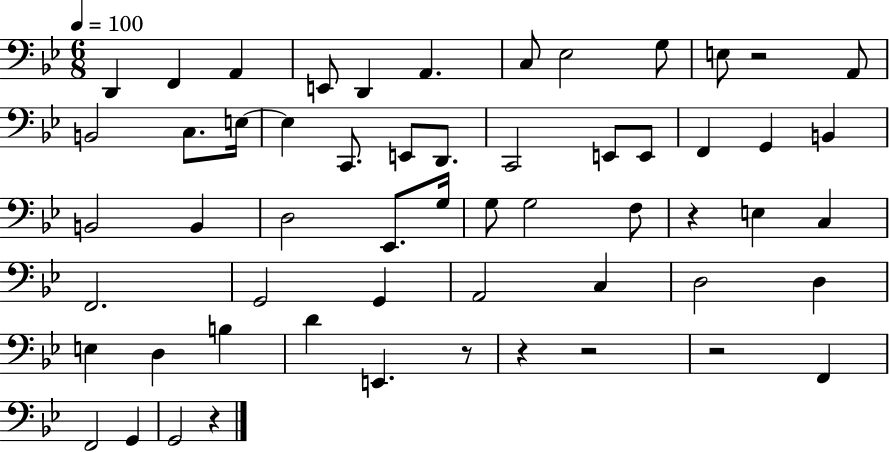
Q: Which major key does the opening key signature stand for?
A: Bb major